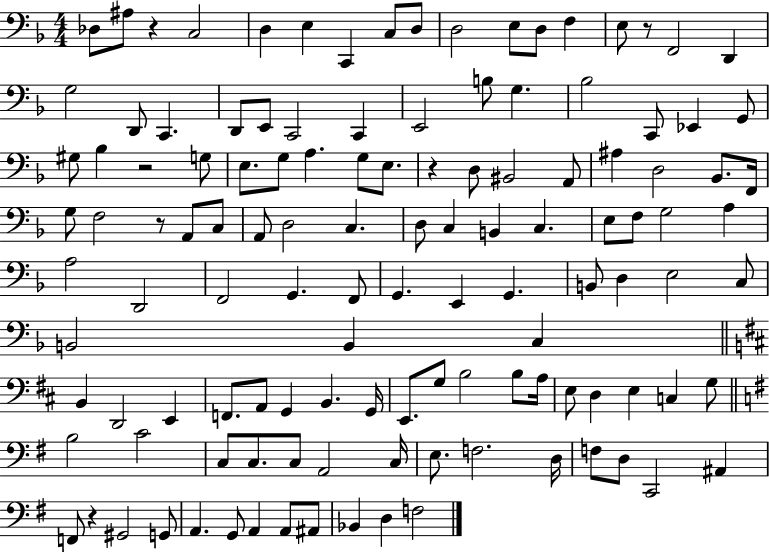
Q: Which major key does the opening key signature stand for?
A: F major